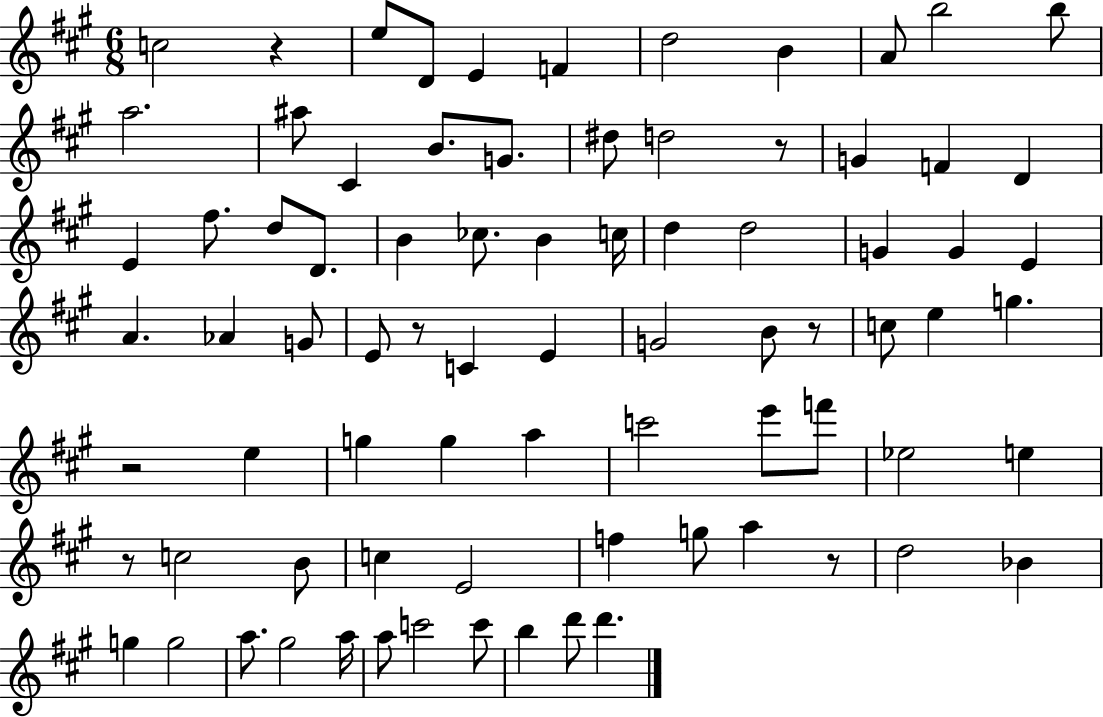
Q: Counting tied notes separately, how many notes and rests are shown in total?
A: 80